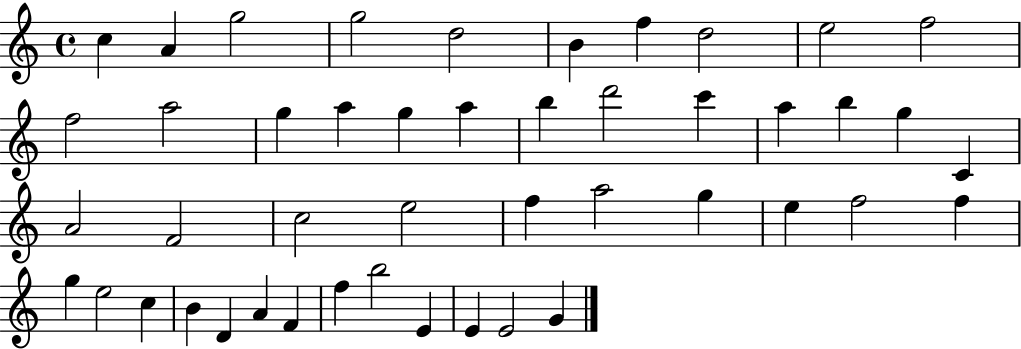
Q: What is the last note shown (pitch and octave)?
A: G4